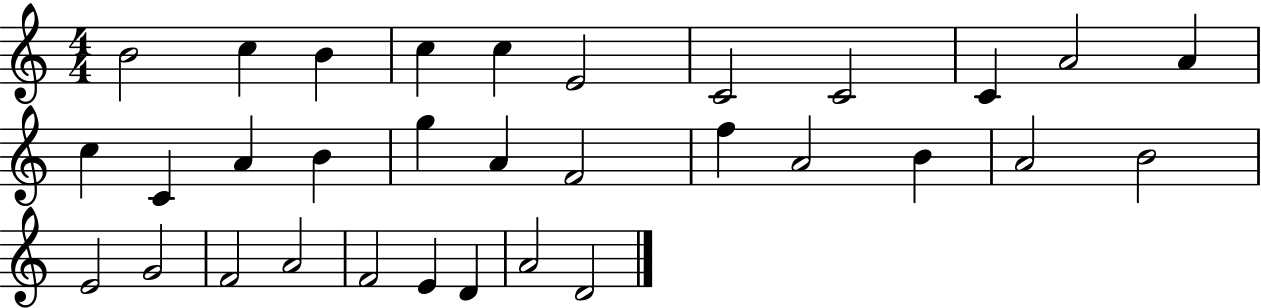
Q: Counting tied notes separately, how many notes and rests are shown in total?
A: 32